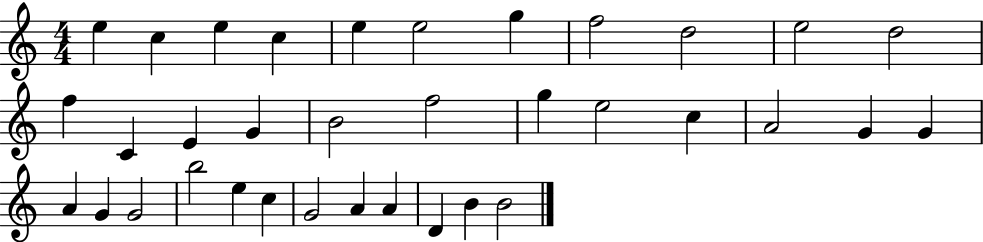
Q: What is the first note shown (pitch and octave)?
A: E5